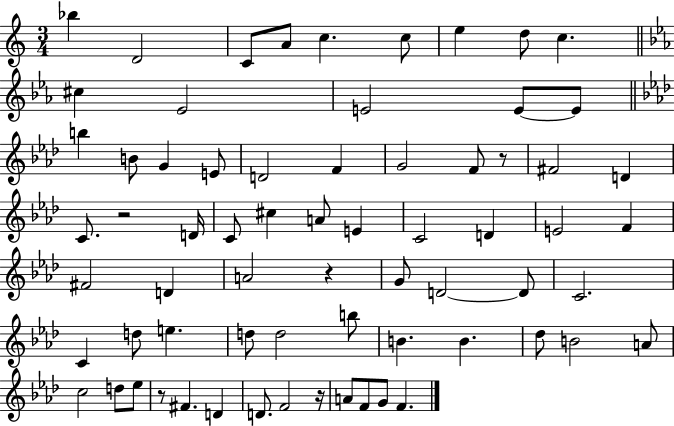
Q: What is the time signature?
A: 3/4